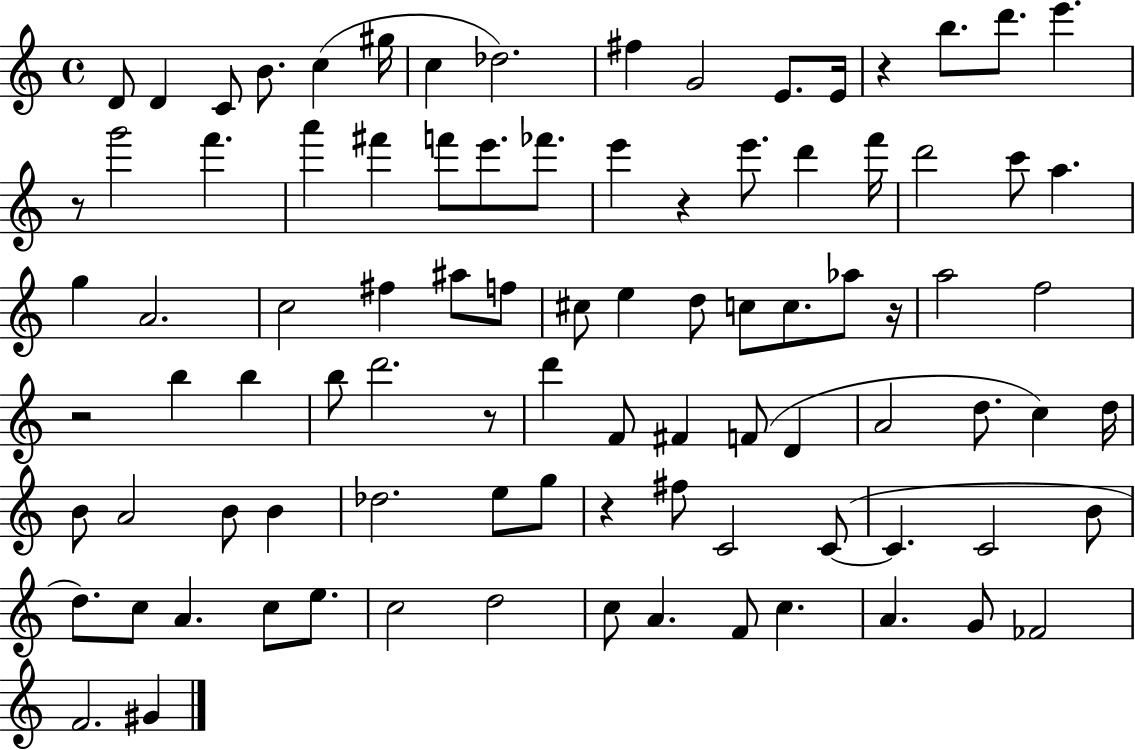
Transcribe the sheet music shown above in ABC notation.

X:1
T:
M:C
L:1/8
K:C
D D2 C B3/2 (c2 ^g/2 | c2 _d6) | ^f2 G4 E3/2 E/2 | z2 b3/2 d'3/2 e'3 |
z g'4 f'3 | a'2 ^f'2 =f' e'3/2 _f'3/2 | e'2 z2 e'3/2 d'2 f'/2 | d'4 c' a3 |
g2 A6 | c4 ^f2 ^a =f | ^c e2 d =c =c3/2 _a z/2 | a4 f4 |
z4 b2 b2 | b d'6 z | d'2 F ^F2 (=F D2 | A4 d3/2 c2) d/2 |
B A4 B B2 | _d6 e g | z2 ^f C4 (C- | C3 C4 B |
d3/2) c A3 c e3/2 | c4 d4 | c A3 F c3 | A3 G _F4 |
F6 ^G2 |]